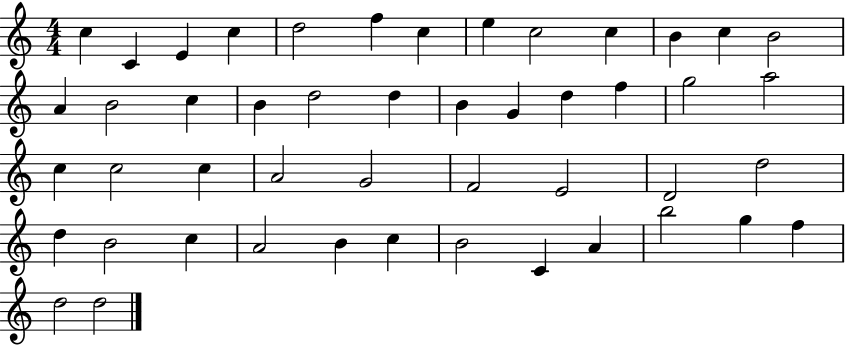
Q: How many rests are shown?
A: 0